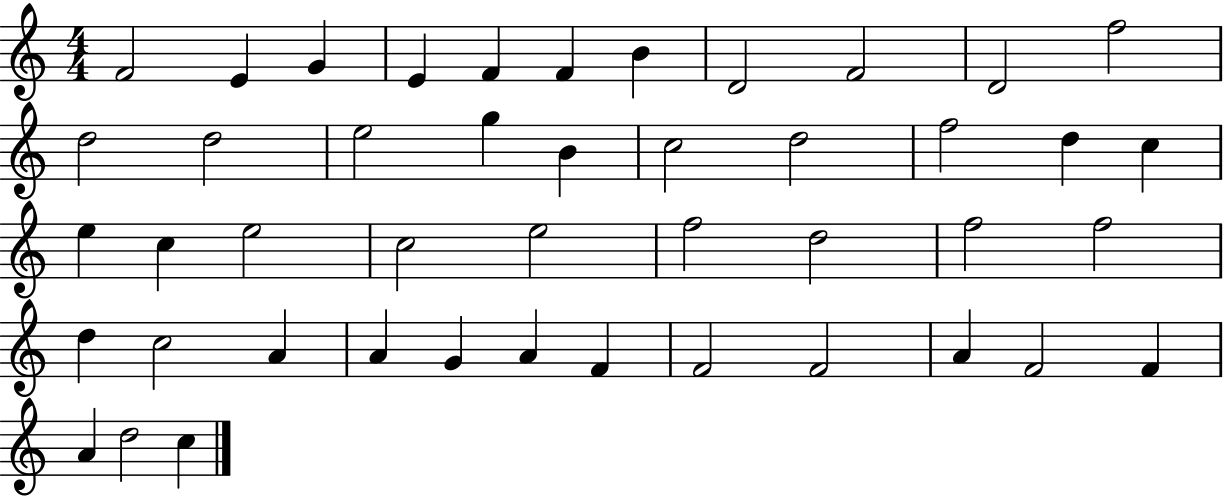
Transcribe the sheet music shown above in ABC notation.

X:1
T:
M:4/4
L:1/8
K:C
F4 E2 G2 | E2 F2 F2 B2 | D4 F4 | D4 f4 |
d4 d4 | e4 g2 B2 | c4 d4 | f4 d2 c2 |
e2 c2 e4 | c4 e4 | f4 d4 | f4 f4 |
d2 c4 A2 | A2 G2 A2 F2 | F4 F4 | A2 F4 F2 |
A2 d4 c2 |]